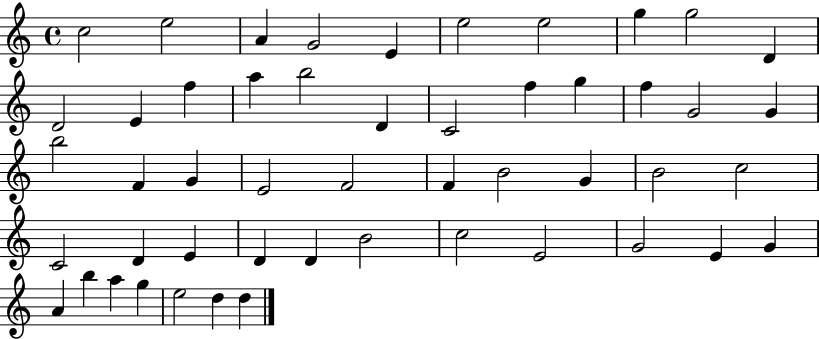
C5/h E5/h A4/q G4/h E4/q E5/h E5/h G5/q G5/h D4/q D4/h E4/q F5/q A5/q B5/h D4/q C4/h F5/q G5/q F5/q G4/h G4/q B5/h F4/q G4/q E4/h F4/h F4/q B4/h G4/q B4/h C5/h C4/h D4/q E4/q D4/q D4/q B4/h C5/h E4/h G4/h E4/q G4/q A4/q B5/q A5/q G5/q E5/h D5/q D5/q